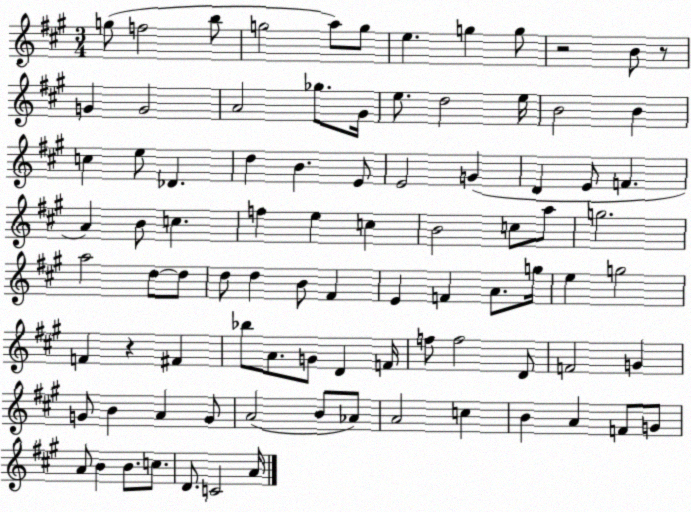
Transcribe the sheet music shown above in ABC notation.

X:1
T:
M:3/4
L:1/8
K:A
(=g =f4 b | =g4 a) =g | e3 =g2 =g | z4 B z |
=G2 =G4 | A4 _g3/2 ^G/2 | e3/2 d4 e/2 | B4 B2 |
=c2 e _D3 | d2 B3 E | E4 (=G2 | D2 E =F3 |
A2) B =c3 | =f2 e2 =c2 | B4 =c a | =g6 |
a4 d- d | d d2 B F2 | E2 =F2 A3/2 =g/2 | e2 =g4 |
=F2 z2 ^F2 | _b A3/2 =G D2 =F/2 | =f =f4 D | =F4 =G2 |
=G B2 A2 =G | (A4 B _A) | A4 =c2 | B2 A2 =F =G |
A B2 B3/2 =c3/2 | D3/2 =C4 A/2 |]